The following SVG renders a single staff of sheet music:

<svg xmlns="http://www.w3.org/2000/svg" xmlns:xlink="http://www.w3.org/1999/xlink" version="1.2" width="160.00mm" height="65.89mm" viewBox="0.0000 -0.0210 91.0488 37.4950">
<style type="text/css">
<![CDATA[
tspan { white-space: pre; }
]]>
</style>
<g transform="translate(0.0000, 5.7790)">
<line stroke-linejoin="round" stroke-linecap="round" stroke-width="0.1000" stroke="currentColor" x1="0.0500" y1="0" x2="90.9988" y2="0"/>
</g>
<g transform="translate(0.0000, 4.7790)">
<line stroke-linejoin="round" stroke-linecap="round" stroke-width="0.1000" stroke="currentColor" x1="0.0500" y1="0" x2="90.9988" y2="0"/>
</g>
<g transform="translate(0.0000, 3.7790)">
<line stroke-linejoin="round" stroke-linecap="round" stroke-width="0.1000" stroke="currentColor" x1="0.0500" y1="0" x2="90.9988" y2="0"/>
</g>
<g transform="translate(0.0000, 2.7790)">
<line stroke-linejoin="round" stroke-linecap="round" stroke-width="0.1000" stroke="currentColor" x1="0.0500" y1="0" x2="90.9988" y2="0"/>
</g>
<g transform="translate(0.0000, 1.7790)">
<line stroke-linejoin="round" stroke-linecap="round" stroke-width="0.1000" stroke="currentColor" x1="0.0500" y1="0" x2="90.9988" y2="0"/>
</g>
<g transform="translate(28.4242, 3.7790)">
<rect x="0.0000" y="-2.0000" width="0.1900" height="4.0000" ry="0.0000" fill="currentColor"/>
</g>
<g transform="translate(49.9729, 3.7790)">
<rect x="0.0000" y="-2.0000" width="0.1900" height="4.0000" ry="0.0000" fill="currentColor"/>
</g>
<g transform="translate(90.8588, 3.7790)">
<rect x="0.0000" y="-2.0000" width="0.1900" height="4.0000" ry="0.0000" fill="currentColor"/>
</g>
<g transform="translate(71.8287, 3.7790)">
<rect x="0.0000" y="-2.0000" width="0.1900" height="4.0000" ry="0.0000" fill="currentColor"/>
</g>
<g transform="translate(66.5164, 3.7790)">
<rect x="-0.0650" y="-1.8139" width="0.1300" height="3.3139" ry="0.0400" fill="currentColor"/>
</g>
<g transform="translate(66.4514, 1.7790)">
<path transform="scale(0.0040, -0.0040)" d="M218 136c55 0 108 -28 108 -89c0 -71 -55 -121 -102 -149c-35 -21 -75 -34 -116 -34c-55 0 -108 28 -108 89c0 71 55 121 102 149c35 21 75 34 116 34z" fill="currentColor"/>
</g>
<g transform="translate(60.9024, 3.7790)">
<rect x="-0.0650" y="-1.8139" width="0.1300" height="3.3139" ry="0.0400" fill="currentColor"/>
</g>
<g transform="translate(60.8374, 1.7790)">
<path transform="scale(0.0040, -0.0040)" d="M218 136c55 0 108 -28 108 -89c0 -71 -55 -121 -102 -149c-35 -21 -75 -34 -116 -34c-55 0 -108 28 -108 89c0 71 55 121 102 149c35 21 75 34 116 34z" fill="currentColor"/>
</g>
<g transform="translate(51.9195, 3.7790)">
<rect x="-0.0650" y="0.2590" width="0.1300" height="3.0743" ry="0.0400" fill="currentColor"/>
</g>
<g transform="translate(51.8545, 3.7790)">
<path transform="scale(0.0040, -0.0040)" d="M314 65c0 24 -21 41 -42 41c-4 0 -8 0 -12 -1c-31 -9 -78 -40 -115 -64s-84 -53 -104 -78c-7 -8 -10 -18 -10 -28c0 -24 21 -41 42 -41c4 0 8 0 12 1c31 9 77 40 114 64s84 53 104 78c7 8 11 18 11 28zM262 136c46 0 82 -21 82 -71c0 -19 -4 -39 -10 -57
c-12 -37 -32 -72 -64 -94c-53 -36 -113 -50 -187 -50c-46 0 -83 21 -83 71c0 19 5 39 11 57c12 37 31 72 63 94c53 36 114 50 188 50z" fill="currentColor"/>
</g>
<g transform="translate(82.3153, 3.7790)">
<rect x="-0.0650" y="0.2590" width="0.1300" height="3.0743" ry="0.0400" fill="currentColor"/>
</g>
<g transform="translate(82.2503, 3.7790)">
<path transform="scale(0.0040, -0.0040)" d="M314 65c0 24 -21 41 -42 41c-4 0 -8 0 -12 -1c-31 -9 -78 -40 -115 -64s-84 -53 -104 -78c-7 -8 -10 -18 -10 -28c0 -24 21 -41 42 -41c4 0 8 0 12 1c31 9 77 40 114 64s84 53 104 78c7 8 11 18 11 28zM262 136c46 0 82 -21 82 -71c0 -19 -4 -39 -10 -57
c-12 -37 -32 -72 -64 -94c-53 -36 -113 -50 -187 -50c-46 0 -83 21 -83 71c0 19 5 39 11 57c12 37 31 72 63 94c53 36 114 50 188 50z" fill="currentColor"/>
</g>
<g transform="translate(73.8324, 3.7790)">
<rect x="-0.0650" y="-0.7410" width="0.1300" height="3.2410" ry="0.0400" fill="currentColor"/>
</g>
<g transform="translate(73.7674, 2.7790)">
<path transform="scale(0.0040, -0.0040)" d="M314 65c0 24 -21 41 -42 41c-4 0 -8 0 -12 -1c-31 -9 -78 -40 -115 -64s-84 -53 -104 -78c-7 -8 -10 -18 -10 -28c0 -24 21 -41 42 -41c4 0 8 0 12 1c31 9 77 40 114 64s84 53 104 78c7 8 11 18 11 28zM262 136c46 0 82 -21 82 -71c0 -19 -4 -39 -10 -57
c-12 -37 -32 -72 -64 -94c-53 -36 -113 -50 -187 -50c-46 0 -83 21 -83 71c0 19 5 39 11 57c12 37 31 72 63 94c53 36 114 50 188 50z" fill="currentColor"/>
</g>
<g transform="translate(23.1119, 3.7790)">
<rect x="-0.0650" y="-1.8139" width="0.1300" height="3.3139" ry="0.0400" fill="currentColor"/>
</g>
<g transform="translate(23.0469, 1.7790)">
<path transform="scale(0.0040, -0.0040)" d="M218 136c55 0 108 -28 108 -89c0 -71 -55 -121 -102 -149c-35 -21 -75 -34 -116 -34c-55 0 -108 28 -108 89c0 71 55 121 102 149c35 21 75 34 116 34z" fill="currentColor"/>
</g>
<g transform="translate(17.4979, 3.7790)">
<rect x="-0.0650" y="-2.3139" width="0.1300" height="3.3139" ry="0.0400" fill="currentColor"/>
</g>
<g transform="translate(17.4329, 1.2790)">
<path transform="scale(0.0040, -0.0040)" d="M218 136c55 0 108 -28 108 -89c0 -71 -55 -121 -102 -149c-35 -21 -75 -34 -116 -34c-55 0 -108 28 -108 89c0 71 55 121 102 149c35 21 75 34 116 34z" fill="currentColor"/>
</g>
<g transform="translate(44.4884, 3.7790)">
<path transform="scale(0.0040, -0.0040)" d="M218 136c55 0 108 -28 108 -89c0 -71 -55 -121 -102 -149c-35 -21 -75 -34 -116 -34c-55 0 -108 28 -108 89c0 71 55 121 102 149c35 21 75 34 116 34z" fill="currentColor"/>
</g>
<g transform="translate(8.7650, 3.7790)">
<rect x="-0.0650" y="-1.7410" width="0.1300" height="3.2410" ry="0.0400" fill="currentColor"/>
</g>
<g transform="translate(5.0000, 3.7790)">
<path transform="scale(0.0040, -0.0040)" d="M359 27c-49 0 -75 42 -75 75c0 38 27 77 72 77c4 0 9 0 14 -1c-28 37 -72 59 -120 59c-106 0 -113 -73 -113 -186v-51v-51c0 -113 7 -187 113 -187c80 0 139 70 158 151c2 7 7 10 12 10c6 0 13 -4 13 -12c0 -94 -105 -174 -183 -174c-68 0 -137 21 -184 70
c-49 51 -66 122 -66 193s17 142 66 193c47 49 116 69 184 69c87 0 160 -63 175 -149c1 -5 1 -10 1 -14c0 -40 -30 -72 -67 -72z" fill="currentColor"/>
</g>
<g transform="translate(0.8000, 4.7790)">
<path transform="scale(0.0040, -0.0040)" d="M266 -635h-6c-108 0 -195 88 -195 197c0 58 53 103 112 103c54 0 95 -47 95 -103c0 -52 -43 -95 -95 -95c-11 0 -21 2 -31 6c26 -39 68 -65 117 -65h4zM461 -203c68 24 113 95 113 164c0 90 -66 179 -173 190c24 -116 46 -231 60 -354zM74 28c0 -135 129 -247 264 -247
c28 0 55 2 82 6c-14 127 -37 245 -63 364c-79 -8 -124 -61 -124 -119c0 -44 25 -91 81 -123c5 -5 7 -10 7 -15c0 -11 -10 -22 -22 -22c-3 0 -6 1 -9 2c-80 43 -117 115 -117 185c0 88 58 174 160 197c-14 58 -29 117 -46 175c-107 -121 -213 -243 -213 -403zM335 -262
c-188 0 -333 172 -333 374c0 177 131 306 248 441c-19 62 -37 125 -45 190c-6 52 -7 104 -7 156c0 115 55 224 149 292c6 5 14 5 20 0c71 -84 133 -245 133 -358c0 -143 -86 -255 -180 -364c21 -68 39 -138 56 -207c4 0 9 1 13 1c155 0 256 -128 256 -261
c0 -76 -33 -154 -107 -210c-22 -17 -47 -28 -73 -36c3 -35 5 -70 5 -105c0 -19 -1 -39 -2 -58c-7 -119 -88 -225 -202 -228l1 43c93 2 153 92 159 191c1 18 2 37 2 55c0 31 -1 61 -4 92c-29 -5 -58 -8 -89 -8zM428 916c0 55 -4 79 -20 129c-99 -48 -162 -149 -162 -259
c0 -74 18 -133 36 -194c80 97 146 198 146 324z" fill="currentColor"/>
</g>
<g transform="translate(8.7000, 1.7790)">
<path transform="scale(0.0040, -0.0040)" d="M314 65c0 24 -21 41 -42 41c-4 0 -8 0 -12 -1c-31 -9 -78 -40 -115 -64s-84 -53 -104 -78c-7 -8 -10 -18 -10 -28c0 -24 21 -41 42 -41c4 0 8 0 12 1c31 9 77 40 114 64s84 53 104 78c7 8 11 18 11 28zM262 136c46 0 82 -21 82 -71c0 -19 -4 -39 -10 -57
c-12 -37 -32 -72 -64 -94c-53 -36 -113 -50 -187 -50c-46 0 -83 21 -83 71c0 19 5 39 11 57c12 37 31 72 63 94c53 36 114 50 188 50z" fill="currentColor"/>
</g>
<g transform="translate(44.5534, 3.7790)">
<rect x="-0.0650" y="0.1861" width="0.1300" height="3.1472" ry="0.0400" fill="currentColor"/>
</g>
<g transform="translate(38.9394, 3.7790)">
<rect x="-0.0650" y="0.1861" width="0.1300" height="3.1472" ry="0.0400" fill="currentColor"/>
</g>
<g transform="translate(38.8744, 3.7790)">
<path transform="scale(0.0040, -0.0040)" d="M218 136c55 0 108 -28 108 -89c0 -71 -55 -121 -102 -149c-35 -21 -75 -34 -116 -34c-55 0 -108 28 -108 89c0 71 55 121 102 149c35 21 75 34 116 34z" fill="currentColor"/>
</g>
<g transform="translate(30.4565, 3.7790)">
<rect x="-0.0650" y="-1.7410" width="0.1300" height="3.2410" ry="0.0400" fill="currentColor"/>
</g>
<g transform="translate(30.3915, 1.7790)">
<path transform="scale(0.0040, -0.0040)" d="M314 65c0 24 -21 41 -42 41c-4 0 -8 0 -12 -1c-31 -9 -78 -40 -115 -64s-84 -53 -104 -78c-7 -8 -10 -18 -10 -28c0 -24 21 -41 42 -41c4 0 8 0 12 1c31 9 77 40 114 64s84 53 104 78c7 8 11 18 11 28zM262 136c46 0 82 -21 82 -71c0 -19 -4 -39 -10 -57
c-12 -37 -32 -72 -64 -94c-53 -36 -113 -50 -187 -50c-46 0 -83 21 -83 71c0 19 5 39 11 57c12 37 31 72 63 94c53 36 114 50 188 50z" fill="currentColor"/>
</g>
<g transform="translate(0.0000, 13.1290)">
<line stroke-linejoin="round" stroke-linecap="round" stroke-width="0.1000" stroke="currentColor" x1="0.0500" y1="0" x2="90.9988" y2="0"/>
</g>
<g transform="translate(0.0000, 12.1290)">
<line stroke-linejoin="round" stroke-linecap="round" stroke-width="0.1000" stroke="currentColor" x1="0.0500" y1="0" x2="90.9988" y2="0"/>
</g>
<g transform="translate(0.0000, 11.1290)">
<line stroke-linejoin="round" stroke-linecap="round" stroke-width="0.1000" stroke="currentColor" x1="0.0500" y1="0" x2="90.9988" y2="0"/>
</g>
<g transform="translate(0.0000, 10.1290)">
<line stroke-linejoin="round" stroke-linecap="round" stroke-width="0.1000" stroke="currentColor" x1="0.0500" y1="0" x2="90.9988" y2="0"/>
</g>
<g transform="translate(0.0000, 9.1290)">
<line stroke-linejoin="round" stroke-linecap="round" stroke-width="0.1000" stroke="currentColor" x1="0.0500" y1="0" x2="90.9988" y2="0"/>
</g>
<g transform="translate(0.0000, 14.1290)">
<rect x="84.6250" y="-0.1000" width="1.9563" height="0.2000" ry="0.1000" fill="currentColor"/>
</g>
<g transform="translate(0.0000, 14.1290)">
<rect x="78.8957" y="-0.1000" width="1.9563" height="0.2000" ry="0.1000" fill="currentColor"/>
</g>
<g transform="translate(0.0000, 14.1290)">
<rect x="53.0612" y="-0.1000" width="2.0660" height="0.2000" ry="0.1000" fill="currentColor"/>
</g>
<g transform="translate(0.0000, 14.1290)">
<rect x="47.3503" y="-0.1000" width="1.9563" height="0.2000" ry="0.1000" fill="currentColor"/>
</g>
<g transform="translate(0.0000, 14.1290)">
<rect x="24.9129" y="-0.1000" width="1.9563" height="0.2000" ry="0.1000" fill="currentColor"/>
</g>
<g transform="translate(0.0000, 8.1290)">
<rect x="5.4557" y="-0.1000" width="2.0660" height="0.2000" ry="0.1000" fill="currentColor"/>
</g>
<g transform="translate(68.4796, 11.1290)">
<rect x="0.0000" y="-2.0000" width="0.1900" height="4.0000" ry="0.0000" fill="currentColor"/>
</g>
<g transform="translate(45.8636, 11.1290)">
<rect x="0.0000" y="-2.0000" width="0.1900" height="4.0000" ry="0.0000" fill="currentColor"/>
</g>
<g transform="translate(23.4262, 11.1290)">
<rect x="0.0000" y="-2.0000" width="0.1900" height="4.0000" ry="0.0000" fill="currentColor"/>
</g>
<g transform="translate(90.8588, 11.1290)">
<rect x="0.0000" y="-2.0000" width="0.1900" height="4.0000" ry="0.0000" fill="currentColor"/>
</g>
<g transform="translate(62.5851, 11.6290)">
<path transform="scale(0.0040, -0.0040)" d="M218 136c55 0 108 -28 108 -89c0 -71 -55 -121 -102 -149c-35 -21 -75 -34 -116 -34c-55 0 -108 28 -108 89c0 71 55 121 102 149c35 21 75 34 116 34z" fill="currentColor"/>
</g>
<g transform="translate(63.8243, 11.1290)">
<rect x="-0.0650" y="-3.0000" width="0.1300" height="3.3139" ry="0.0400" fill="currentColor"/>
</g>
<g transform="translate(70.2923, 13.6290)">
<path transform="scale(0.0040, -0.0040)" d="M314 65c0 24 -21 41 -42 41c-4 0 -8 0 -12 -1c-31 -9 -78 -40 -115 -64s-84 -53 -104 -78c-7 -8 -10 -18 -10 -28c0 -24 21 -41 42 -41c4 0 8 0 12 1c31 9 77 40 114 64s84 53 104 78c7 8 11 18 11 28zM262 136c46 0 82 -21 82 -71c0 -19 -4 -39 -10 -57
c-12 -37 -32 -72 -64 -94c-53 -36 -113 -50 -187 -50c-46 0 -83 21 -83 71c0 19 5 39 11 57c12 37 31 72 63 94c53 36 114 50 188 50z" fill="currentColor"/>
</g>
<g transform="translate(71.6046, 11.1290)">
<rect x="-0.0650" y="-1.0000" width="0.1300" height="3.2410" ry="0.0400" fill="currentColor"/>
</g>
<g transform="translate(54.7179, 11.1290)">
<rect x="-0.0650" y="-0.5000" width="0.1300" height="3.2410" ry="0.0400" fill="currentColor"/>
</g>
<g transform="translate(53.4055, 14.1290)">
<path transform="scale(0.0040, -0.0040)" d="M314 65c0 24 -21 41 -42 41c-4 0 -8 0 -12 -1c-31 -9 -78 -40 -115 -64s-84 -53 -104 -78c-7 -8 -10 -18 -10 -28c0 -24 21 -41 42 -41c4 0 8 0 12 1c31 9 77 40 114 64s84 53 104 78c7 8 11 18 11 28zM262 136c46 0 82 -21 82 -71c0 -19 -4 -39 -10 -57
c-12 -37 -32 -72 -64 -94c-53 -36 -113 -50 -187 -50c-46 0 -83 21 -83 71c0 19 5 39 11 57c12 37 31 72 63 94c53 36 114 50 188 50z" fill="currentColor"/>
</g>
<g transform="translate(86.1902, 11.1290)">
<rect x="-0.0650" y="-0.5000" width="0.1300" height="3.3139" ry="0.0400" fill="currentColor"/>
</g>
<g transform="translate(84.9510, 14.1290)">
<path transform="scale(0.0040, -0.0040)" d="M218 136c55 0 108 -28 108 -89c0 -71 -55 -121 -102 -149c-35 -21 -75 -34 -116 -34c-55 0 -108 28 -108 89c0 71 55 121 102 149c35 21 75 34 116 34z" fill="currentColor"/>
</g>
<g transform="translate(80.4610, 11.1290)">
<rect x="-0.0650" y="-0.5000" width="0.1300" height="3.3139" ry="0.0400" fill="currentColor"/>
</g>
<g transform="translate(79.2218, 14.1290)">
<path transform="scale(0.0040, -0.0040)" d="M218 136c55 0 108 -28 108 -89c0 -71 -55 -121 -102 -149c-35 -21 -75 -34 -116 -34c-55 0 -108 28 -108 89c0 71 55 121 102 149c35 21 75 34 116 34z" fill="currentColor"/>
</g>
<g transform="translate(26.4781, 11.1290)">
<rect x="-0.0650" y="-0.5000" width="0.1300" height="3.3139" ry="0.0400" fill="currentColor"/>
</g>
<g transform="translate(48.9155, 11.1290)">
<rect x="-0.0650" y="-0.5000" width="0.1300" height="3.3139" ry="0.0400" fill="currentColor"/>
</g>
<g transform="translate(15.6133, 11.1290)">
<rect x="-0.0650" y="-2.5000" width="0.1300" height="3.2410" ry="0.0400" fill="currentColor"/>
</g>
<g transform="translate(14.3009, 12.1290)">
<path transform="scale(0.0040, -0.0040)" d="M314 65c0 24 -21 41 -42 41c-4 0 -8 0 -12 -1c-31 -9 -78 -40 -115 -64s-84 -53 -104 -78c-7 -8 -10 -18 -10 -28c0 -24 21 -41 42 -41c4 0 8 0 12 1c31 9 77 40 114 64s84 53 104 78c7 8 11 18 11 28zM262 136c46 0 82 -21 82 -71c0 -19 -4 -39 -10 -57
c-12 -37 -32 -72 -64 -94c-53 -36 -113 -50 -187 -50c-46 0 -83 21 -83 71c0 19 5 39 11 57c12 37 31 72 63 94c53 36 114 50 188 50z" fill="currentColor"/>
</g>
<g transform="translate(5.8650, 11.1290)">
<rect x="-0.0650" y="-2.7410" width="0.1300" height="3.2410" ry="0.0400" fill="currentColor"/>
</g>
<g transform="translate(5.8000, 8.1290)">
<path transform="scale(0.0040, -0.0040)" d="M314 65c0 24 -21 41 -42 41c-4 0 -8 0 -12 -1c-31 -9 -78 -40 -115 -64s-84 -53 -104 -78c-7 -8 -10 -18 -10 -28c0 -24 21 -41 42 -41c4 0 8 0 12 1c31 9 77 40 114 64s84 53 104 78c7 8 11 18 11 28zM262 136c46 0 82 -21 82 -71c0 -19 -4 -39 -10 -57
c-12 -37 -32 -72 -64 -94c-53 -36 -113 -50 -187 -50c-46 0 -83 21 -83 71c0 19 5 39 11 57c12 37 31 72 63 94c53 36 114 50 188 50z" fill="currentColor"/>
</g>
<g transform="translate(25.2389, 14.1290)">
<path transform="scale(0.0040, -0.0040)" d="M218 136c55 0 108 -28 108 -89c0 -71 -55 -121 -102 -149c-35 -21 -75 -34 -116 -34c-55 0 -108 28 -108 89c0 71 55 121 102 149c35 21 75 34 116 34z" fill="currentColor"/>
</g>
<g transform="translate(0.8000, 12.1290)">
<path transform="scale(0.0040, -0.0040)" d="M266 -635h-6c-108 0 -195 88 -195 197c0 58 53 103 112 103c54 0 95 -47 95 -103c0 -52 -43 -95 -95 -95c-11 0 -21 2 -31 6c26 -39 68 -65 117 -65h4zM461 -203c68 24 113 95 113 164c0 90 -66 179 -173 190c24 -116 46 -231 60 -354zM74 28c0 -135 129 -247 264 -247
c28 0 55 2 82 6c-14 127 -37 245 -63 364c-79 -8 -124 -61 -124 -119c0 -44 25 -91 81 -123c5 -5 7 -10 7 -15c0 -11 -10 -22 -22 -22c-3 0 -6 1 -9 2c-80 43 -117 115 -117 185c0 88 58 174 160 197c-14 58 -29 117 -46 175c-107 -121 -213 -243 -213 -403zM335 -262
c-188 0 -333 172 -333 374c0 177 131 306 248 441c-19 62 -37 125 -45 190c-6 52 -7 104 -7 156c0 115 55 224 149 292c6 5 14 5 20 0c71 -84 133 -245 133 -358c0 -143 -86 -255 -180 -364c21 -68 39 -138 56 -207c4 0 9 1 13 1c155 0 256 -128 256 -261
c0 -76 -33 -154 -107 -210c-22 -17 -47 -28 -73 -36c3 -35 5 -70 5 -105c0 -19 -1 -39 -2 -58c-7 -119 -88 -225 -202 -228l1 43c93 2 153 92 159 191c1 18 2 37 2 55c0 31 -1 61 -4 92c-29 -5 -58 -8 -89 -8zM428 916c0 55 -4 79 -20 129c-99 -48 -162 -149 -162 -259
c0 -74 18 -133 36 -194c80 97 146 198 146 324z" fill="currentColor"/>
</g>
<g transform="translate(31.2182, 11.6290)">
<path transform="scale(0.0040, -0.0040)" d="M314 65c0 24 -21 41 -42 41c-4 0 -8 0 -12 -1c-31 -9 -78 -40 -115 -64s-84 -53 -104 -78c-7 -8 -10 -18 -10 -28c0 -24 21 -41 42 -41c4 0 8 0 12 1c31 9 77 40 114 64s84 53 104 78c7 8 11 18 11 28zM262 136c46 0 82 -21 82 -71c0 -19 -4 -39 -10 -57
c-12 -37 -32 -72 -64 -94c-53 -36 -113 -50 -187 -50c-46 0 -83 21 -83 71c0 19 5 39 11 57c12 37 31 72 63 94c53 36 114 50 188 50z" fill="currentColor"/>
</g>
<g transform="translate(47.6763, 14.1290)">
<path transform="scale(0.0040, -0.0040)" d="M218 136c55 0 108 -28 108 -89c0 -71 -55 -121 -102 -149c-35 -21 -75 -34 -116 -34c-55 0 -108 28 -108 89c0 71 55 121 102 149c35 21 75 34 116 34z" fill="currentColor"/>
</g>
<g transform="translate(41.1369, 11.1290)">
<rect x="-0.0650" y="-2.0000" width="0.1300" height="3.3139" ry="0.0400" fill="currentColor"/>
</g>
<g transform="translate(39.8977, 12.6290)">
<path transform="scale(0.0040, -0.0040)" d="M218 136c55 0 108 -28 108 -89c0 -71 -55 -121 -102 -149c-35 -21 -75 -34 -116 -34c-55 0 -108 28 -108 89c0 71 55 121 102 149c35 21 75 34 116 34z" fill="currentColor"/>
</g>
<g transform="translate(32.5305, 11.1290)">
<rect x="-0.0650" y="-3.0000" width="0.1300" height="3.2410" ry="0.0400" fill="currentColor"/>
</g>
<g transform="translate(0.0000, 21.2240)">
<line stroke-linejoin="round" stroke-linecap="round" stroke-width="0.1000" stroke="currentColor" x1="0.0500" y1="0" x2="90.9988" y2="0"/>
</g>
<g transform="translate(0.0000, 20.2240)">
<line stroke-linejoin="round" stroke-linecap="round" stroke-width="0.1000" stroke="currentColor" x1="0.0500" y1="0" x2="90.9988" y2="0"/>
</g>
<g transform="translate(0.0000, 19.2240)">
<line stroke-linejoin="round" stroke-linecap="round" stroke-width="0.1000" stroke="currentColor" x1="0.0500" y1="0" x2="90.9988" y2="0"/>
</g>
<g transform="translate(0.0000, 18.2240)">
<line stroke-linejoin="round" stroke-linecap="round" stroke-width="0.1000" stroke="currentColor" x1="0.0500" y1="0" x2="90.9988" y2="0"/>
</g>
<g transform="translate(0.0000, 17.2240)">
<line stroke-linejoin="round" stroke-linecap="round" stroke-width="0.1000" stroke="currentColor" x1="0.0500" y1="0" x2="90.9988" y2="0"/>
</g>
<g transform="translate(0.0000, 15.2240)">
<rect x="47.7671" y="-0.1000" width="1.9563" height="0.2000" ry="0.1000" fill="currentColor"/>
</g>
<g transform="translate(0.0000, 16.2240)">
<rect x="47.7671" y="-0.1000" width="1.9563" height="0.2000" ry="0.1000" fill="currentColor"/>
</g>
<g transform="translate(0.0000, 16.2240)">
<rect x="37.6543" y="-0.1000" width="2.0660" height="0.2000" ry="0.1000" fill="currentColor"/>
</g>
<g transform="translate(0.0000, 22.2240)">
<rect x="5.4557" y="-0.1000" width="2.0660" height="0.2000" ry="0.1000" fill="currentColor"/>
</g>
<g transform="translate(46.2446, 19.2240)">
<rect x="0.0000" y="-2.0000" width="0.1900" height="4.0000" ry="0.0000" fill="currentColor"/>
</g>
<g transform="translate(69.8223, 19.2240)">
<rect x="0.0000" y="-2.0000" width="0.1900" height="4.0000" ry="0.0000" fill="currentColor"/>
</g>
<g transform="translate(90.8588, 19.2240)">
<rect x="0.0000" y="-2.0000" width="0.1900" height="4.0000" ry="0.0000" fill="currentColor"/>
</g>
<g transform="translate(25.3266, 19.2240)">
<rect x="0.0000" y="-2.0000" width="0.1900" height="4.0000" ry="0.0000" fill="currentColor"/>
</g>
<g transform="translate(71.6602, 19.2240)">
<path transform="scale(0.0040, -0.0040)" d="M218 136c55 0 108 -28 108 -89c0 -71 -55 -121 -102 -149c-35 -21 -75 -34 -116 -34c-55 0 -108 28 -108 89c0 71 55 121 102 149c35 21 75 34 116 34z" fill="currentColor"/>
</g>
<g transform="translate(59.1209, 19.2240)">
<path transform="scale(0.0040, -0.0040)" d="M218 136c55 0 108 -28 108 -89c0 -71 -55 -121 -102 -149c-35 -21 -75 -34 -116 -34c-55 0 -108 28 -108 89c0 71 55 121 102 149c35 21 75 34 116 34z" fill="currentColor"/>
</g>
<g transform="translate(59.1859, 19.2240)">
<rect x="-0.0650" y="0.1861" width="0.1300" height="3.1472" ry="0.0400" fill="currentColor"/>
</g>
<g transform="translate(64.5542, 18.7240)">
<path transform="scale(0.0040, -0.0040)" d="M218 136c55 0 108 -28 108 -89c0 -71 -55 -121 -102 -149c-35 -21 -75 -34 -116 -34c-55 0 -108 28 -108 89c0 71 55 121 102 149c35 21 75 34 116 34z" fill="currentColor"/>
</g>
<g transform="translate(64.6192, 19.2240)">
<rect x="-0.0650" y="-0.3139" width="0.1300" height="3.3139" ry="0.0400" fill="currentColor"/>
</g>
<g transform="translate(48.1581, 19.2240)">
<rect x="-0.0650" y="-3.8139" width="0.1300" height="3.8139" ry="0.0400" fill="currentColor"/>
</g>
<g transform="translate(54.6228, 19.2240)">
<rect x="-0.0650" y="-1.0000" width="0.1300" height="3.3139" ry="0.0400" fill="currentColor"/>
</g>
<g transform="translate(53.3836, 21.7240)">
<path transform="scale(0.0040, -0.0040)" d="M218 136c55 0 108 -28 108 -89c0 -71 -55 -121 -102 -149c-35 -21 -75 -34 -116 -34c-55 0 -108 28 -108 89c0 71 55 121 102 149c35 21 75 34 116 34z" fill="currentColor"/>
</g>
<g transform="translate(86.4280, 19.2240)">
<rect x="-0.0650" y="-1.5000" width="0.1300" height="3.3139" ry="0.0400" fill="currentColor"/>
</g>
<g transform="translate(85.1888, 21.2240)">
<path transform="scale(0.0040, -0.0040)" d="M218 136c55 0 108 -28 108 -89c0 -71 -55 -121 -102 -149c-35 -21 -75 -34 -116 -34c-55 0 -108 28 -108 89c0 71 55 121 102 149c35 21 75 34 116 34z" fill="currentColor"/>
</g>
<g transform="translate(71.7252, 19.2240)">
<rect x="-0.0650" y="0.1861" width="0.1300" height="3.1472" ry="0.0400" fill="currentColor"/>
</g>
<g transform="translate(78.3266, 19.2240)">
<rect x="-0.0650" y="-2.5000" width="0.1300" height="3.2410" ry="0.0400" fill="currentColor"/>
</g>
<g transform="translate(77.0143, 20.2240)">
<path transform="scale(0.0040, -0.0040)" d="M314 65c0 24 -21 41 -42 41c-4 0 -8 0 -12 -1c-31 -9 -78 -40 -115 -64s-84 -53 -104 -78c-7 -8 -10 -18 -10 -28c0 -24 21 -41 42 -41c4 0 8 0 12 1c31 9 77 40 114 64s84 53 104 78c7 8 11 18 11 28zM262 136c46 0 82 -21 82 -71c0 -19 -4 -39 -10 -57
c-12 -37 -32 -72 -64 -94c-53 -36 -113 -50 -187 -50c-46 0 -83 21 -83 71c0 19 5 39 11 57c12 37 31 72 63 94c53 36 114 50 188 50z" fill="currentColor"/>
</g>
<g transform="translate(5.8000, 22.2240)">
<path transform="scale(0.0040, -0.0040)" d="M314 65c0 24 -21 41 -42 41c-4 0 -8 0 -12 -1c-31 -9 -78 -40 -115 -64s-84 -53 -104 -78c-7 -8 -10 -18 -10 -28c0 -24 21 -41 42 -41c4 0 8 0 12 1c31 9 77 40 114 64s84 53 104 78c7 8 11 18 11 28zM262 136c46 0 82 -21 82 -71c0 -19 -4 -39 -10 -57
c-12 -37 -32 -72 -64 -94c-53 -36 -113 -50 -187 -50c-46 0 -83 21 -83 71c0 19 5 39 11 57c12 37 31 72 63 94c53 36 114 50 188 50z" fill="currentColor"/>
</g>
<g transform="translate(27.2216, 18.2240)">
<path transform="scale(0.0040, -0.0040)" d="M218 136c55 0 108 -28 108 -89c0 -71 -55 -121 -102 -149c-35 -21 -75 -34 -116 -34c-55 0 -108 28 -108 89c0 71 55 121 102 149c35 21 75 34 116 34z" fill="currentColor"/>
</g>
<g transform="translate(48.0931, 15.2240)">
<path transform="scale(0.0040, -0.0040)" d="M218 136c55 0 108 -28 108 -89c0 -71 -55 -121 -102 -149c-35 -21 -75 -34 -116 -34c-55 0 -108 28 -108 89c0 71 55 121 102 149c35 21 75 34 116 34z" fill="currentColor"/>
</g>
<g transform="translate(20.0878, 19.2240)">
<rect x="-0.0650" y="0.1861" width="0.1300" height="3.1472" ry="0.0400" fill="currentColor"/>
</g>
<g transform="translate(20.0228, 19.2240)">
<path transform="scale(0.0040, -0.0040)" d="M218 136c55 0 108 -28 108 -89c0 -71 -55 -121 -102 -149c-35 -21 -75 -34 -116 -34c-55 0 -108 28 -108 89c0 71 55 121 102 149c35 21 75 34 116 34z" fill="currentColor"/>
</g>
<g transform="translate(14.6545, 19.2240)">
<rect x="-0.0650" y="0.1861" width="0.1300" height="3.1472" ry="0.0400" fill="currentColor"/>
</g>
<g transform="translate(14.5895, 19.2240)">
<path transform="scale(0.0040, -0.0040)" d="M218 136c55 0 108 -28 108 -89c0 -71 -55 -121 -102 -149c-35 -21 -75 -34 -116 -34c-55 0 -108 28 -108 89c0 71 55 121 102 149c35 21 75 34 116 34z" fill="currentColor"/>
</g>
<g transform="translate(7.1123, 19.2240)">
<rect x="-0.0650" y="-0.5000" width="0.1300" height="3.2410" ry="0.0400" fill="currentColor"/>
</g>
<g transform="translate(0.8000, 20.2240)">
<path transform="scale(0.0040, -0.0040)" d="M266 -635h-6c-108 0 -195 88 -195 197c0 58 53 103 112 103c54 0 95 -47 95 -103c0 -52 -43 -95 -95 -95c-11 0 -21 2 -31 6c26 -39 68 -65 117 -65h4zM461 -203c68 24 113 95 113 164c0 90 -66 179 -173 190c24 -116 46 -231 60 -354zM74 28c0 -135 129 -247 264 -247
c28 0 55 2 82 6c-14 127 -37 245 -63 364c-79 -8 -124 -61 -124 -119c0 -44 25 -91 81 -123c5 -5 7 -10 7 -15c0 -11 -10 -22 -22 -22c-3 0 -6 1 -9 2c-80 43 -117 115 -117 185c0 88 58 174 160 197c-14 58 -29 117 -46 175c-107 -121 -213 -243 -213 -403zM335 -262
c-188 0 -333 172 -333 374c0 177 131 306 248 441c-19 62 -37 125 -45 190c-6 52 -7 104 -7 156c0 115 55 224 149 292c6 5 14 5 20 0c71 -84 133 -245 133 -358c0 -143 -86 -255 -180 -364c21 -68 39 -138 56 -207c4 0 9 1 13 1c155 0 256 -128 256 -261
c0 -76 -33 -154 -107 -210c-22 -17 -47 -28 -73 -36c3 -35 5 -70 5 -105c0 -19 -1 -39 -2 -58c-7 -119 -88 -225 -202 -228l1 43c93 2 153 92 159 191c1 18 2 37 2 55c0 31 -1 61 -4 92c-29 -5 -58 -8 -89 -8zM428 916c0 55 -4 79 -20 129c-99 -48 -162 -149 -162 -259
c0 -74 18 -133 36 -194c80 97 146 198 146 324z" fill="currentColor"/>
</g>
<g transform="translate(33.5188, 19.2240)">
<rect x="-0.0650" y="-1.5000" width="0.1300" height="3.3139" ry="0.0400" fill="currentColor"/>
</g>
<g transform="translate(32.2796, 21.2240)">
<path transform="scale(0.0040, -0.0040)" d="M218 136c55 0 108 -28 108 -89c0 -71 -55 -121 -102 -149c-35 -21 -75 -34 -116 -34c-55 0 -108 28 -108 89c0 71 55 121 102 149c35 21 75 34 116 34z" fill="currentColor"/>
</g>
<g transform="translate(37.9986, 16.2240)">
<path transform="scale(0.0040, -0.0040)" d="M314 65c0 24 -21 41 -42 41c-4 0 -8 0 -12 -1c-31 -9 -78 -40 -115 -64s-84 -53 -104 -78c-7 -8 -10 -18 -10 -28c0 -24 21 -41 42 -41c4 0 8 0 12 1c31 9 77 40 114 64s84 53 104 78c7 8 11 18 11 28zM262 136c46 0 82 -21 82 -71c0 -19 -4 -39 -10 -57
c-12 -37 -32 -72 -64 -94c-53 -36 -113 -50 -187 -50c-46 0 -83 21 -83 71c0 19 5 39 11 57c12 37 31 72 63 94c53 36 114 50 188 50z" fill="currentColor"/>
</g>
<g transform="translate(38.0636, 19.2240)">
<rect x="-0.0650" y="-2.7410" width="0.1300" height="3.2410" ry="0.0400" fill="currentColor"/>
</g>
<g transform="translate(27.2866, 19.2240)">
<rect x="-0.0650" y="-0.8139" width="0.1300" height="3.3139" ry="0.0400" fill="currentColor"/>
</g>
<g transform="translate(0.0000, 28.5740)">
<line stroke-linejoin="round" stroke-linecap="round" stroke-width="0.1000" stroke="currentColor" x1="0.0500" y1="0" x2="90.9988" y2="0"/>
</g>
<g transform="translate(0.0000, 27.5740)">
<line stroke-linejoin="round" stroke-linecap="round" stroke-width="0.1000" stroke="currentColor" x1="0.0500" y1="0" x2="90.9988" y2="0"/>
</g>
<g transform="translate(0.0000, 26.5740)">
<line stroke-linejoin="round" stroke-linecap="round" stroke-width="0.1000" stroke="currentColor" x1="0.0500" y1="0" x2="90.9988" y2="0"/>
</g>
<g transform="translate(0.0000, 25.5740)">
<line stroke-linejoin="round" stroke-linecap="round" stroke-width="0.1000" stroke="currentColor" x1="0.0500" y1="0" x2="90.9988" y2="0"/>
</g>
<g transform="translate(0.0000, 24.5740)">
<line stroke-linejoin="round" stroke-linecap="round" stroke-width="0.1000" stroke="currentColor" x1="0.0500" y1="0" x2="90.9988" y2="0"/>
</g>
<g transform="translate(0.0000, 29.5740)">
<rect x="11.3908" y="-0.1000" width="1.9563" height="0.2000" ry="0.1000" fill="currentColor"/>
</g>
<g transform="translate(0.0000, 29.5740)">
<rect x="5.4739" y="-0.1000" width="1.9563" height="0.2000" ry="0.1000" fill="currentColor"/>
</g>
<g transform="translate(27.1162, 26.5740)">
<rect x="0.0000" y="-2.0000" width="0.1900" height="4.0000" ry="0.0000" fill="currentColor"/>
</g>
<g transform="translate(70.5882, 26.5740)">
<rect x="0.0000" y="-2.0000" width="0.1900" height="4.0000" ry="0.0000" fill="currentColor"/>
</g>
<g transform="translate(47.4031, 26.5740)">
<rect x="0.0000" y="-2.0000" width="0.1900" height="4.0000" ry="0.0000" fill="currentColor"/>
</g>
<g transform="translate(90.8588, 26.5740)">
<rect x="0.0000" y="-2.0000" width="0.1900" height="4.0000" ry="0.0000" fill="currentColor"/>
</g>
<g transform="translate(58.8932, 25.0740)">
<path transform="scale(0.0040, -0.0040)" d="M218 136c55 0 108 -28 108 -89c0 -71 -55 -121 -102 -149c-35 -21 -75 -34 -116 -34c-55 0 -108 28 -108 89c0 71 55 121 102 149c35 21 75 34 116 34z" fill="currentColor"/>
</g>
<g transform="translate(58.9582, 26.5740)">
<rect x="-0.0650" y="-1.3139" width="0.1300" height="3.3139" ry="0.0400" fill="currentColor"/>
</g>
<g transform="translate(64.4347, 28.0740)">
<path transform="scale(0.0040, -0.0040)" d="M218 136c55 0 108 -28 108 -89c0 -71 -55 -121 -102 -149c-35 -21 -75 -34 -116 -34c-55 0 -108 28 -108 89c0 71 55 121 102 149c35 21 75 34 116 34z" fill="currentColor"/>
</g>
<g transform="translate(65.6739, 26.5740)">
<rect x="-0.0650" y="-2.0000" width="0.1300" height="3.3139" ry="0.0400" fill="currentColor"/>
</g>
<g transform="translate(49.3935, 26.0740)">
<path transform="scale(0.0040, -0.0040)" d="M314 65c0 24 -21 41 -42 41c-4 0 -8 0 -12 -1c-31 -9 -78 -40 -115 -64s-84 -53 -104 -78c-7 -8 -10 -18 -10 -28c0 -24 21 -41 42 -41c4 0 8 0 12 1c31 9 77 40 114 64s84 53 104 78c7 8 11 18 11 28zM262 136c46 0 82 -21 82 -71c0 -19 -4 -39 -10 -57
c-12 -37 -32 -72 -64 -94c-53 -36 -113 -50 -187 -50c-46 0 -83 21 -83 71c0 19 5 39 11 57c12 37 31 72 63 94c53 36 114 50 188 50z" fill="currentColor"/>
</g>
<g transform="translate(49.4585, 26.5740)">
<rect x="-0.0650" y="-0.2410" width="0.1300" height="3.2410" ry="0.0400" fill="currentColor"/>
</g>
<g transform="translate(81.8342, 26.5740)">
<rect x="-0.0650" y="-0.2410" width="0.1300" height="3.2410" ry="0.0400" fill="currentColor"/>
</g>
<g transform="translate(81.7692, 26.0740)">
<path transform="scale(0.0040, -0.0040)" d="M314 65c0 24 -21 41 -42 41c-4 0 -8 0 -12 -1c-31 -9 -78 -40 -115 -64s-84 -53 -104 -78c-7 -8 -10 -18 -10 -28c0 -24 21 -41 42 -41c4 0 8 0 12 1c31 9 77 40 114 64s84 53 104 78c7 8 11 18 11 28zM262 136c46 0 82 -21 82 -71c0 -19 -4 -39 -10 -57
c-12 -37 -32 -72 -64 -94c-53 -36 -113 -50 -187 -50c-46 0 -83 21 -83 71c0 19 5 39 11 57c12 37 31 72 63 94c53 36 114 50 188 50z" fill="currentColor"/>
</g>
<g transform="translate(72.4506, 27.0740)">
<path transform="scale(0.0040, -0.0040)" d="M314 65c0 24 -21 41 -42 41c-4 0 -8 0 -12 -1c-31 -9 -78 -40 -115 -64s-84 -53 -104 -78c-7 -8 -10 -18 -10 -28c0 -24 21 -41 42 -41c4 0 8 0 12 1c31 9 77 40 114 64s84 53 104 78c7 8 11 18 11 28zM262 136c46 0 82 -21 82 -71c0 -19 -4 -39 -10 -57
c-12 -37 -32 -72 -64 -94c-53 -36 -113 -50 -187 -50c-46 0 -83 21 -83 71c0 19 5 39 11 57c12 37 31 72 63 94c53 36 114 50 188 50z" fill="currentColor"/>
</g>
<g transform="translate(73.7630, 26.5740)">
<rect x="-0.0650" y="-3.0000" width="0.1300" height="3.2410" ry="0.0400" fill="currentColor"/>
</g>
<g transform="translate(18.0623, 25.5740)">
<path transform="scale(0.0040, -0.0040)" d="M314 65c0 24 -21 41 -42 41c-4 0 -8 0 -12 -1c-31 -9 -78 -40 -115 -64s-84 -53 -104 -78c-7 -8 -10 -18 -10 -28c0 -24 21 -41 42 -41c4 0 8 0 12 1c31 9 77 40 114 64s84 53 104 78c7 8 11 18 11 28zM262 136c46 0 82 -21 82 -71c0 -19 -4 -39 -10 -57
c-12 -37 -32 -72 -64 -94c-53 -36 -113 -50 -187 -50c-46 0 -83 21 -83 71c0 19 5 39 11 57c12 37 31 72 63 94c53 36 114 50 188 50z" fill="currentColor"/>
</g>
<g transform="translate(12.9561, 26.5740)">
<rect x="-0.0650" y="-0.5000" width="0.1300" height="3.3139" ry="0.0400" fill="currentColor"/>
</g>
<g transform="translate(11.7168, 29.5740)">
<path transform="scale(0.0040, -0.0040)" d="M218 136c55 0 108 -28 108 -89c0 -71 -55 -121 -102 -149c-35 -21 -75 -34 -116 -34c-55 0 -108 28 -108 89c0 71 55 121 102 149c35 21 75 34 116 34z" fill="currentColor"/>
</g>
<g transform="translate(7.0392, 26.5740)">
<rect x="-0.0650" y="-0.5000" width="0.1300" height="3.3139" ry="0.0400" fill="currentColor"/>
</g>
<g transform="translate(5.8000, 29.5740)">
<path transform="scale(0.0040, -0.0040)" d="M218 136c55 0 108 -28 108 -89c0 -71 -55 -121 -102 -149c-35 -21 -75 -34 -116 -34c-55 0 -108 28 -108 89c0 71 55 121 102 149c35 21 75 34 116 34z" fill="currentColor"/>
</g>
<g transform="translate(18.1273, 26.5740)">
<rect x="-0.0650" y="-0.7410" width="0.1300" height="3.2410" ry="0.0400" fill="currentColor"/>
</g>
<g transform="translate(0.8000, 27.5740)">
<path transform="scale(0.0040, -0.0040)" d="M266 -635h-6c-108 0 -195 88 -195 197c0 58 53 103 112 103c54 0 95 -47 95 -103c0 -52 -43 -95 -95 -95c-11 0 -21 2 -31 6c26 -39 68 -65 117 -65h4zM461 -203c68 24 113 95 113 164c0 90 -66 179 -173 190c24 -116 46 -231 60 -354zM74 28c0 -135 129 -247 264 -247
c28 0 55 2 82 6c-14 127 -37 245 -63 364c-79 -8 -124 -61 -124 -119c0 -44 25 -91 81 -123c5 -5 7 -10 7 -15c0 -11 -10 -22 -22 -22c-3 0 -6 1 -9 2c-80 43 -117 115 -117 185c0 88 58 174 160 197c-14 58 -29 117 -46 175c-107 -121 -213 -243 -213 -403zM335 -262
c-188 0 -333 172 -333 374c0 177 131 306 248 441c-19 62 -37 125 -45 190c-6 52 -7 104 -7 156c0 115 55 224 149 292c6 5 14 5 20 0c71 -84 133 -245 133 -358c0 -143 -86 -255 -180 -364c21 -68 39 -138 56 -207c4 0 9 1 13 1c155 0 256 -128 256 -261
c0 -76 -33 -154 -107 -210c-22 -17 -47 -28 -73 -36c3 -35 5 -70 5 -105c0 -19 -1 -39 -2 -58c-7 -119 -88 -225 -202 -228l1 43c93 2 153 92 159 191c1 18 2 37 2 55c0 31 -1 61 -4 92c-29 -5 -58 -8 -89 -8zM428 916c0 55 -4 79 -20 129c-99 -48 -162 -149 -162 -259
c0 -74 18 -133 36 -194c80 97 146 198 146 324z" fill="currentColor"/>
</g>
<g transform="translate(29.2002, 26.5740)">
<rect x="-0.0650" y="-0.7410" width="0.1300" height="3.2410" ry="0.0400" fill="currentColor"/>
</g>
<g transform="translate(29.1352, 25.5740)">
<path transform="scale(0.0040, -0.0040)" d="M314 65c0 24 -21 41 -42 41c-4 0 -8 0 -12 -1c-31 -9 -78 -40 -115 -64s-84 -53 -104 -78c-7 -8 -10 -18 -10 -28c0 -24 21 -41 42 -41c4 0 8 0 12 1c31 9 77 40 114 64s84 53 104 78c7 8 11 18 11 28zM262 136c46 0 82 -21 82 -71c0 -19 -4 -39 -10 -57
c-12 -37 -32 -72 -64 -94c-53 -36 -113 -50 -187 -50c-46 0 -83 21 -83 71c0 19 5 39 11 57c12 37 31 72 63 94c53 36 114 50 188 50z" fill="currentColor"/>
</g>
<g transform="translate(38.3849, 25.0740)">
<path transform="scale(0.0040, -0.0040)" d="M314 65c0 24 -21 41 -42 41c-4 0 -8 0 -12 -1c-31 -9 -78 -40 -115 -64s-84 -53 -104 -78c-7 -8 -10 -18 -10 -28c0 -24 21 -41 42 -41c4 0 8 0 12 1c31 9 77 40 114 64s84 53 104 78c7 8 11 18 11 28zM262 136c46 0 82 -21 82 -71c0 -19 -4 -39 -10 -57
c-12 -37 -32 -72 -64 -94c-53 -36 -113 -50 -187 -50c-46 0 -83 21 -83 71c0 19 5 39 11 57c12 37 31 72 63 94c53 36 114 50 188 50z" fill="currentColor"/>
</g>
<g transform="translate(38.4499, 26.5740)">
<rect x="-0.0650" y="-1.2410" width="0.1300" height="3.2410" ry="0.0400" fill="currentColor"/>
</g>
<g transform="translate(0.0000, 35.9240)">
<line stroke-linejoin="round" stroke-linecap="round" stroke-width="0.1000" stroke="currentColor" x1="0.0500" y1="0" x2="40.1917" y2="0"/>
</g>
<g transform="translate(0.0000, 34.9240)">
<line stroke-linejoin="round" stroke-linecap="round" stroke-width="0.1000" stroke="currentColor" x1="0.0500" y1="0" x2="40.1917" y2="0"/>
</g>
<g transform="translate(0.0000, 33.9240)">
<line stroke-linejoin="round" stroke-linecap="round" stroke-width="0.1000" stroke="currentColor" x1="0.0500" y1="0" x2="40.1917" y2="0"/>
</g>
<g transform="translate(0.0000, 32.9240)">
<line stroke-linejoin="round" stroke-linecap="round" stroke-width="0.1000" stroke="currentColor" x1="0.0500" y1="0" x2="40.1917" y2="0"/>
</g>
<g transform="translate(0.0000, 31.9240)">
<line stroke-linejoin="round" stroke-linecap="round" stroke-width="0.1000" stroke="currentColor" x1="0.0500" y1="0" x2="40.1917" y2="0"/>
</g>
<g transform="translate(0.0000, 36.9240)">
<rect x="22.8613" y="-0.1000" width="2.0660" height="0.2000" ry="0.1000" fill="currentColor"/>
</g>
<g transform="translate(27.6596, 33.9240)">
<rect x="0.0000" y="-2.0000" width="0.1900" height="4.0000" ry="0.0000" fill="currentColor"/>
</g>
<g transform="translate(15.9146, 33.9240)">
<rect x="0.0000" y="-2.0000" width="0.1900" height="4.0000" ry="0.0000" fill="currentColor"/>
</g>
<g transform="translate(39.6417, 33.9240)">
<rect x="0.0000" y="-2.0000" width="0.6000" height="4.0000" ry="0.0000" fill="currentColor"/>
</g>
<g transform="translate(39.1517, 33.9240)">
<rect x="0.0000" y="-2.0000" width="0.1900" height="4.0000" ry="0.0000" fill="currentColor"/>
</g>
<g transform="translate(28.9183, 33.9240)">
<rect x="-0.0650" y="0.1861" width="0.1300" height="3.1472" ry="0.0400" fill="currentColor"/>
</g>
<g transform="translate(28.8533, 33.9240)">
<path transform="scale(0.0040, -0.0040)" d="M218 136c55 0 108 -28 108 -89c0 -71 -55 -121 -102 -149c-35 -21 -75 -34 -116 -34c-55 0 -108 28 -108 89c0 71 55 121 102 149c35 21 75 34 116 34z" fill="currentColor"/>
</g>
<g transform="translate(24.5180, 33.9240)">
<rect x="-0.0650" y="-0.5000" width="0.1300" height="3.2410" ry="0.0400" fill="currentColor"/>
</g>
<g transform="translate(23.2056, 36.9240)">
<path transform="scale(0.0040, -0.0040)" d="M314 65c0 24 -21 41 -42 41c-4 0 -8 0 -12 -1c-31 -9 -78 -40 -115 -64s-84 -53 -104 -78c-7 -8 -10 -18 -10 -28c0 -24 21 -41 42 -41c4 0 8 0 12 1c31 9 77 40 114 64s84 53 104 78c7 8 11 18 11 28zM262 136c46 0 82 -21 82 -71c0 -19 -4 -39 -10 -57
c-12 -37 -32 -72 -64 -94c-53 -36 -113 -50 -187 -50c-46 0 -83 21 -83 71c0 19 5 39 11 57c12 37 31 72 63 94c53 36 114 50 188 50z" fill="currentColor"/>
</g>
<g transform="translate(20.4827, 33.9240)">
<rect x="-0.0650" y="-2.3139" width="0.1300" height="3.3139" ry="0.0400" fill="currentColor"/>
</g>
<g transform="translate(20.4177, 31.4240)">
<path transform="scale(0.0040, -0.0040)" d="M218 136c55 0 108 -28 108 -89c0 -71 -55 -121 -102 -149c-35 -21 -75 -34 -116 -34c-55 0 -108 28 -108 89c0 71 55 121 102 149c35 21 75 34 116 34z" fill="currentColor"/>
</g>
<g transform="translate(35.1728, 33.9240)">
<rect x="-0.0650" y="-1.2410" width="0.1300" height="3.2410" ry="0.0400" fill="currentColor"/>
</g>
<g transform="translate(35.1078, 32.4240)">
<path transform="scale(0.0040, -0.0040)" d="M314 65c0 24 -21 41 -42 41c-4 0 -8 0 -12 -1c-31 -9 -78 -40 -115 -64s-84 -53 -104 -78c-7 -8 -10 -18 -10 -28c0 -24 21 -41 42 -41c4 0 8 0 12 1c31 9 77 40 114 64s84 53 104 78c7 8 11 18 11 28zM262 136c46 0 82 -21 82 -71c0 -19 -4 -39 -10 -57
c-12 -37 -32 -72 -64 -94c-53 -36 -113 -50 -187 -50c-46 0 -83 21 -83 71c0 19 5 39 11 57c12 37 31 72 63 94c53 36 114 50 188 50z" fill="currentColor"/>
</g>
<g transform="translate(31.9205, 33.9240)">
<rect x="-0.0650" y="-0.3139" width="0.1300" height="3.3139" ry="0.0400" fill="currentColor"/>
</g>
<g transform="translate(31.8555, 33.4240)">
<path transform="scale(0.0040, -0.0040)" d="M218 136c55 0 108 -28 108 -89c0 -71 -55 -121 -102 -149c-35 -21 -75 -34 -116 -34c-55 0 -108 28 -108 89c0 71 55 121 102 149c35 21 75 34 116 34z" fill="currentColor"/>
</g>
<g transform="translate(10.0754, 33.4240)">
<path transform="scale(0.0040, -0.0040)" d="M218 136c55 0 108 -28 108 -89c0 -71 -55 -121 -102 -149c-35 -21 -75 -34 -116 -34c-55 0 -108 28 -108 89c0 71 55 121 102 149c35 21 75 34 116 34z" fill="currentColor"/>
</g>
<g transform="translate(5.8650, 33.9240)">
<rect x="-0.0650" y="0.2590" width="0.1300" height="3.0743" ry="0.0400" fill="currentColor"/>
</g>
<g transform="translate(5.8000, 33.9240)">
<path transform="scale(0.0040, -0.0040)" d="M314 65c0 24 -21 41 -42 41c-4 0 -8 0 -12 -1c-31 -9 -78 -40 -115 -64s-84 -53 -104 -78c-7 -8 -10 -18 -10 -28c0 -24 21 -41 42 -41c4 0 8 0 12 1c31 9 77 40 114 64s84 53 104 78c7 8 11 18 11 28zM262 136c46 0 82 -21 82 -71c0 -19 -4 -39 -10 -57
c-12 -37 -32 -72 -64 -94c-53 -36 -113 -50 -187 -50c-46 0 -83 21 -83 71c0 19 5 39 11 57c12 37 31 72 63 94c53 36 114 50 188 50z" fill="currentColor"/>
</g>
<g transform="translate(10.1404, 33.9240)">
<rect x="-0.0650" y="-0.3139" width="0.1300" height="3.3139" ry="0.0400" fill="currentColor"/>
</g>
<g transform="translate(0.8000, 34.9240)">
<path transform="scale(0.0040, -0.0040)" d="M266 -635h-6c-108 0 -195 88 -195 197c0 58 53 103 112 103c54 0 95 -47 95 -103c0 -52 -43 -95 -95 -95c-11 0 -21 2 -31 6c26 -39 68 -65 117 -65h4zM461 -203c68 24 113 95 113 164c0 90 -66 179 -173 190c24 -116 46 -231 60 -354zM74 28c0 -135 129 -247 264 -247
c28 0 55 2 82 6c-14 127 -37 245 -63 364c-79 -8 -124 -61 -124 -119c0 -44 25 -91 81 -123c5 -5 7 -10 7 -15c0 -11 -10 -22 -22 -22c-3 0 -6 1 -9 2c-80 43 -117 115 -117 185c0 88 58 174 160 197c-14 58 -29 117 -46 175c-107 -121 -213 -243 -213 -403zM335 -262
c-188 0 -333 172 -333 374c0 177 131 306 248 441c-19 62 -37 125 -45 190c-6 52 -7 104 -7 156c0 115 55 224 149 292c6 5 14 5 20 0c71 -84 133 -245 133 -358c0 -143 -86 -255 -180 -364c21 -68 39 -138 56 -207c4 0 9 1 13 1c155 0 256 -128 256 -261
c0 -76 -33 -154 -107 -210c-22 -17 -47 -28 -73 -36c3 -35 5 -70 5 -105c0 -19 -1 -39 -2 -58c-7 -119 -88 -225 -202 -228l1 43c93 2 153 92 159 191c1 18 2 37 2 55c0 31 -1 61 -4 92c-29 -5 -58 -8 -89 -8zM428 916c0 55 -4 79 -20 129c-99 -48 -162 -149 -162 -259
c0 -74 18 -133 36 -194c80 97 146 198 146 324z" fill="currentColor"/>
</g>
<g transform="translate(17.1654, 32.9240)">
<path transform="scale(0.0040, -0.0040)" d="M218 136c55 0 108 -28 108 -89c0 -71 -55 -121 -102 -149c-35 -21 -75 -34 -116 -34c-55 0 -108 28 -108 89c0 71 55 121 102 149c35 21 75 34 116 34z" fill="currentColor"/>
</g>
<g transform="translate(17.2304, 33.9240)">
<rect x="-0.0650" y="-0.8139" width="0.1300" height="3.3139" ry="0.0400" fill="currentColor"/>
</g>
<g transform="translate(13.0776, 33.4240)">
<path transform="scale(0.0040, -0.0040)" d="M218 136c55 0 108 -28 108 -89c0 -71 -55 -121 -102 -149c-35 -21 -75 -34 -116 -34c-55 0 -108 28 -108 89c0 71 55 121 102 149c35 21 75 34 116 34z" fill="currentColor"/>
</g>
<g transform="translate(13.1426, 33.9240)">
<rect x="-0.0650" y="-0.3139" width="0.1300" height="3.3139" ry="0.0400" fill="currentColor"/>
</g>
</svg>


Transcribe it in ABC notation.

X:1
T:
M:C
L:1/8
K:C
f4 g2 f2 | f4 B2 B2 | B4 f2 f2 | d4 B4 |
a4 G4 | C2 A4 F2 | C2 C4 A2 | D4 C2 C2 |
C4 B2 B2 | d2 E2 a4 | c'2 D2 B2 c2 | B2 G4 E2 |
C2 C2 d4 | d4 e4 | c4 e2 F2 | A4 c4 |
B4 c2 c2 | d2 g2 C4 | B2 c2 e4 |]